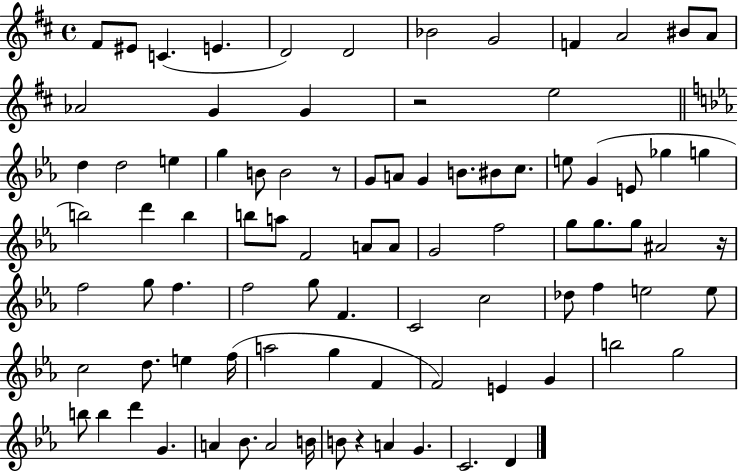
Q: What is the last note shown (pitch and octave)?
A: D4